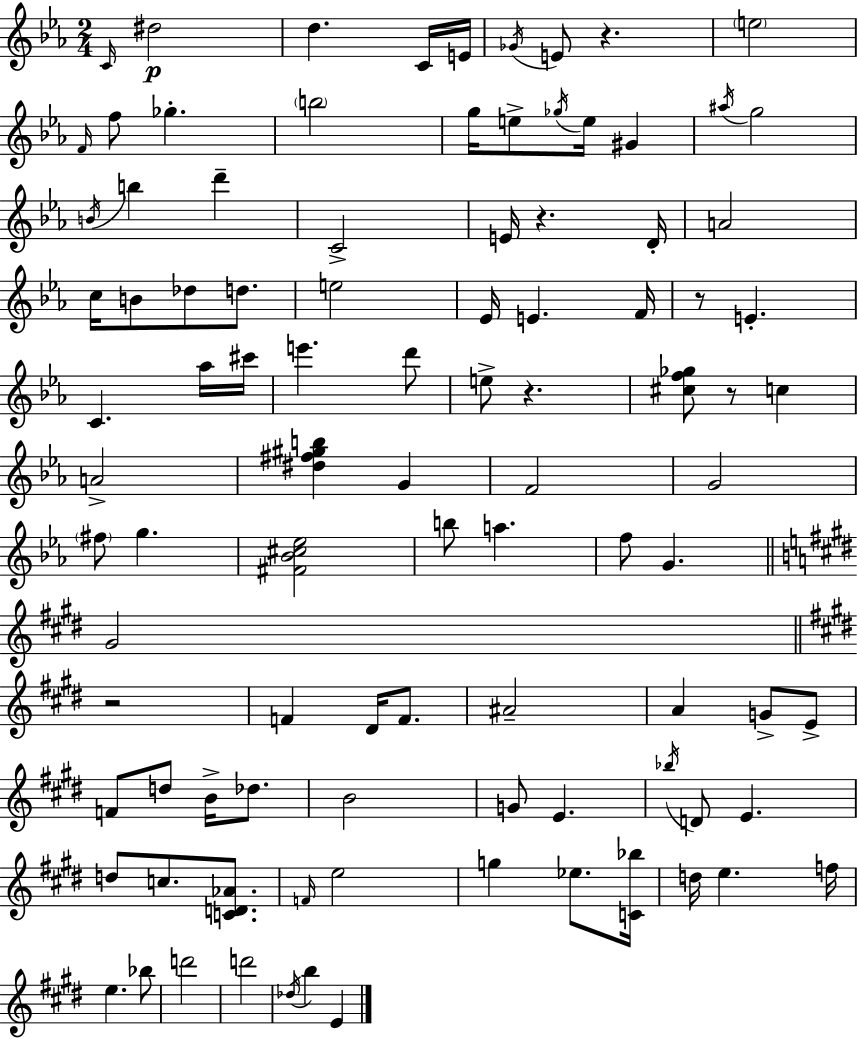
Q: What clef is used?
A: treble